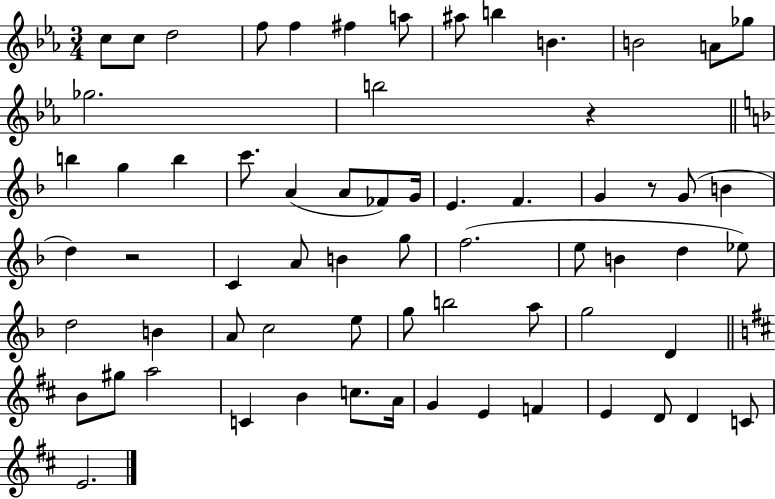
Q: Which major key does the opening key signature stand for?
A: Eb major